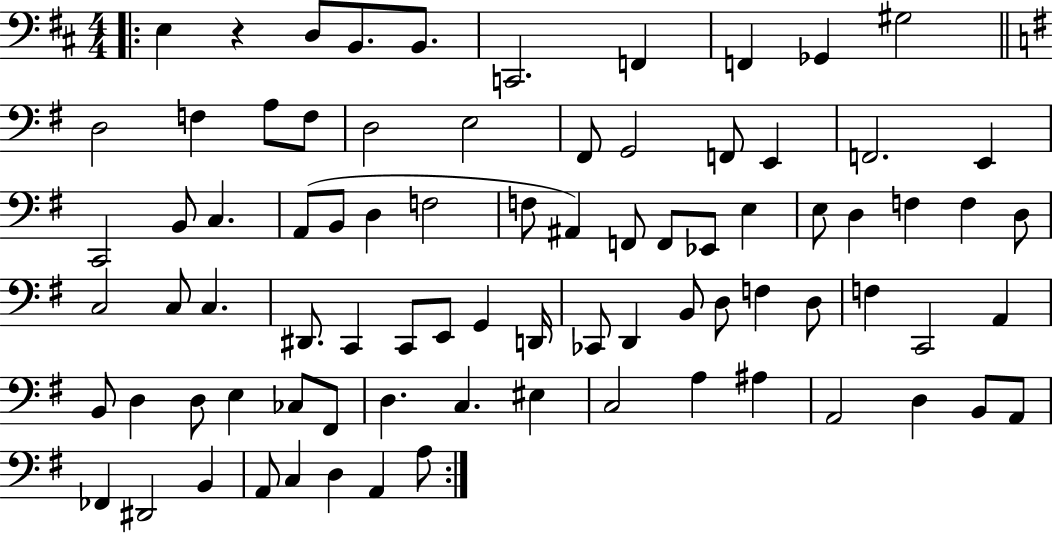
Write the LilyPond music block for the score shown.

{
  \clef bass
  \numericTimeSignature
  \time 4/4
  \key d \major
  \repeat volta 2 { \bar ".|:" e4 r4 d8 b,8. b,8. | c,2. f,4 | f,4 ges,4 gis2 | \bar "||" \break \key g \major d2 f4 a8 f8 | d2 e2 | fis,8 g,2 f,8 e,4 | f,2. e,4 | \break c,2 b,8 c4. | a,8( b,8 d4 f2 | f8 ais,4) f,8 f,8 ees,8 e4 | e8 d4 f4 f4 d8 | \break c2 c8 c4. | dis,8. c,4 c,8 e,8 g,4 d,16 | ces,8 d,4 b,8 d8 f4 d8 | f4 c,2 a,4 | \break b,8 d4 d8 e4 ces8 fis,8 | d4. c4. eis4 | c2 a4 ais4 | a,2 d4 b,8 a,8 | \break fes,4 dis,2 b,4 | a,8 c4 d4 a,4 a8 | }
}